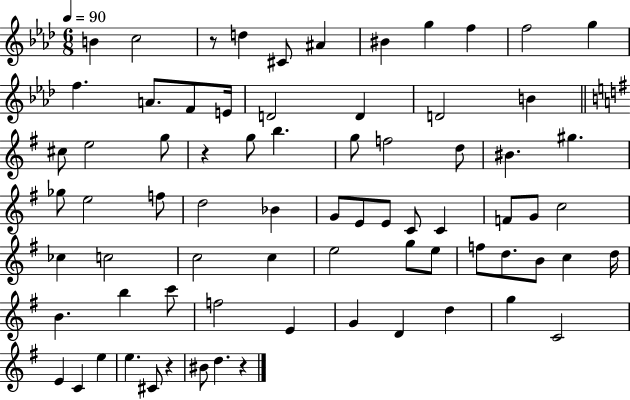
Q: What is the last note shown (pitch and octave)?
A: D5